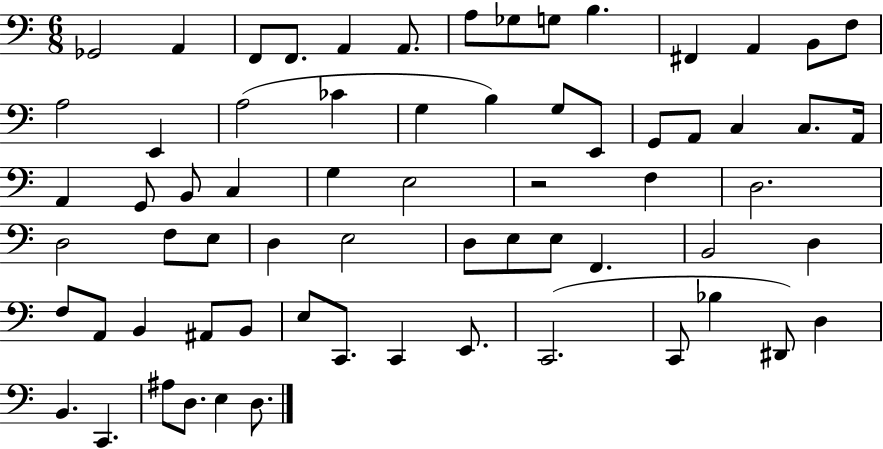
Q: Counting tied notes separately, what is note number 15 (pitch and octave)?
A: A3